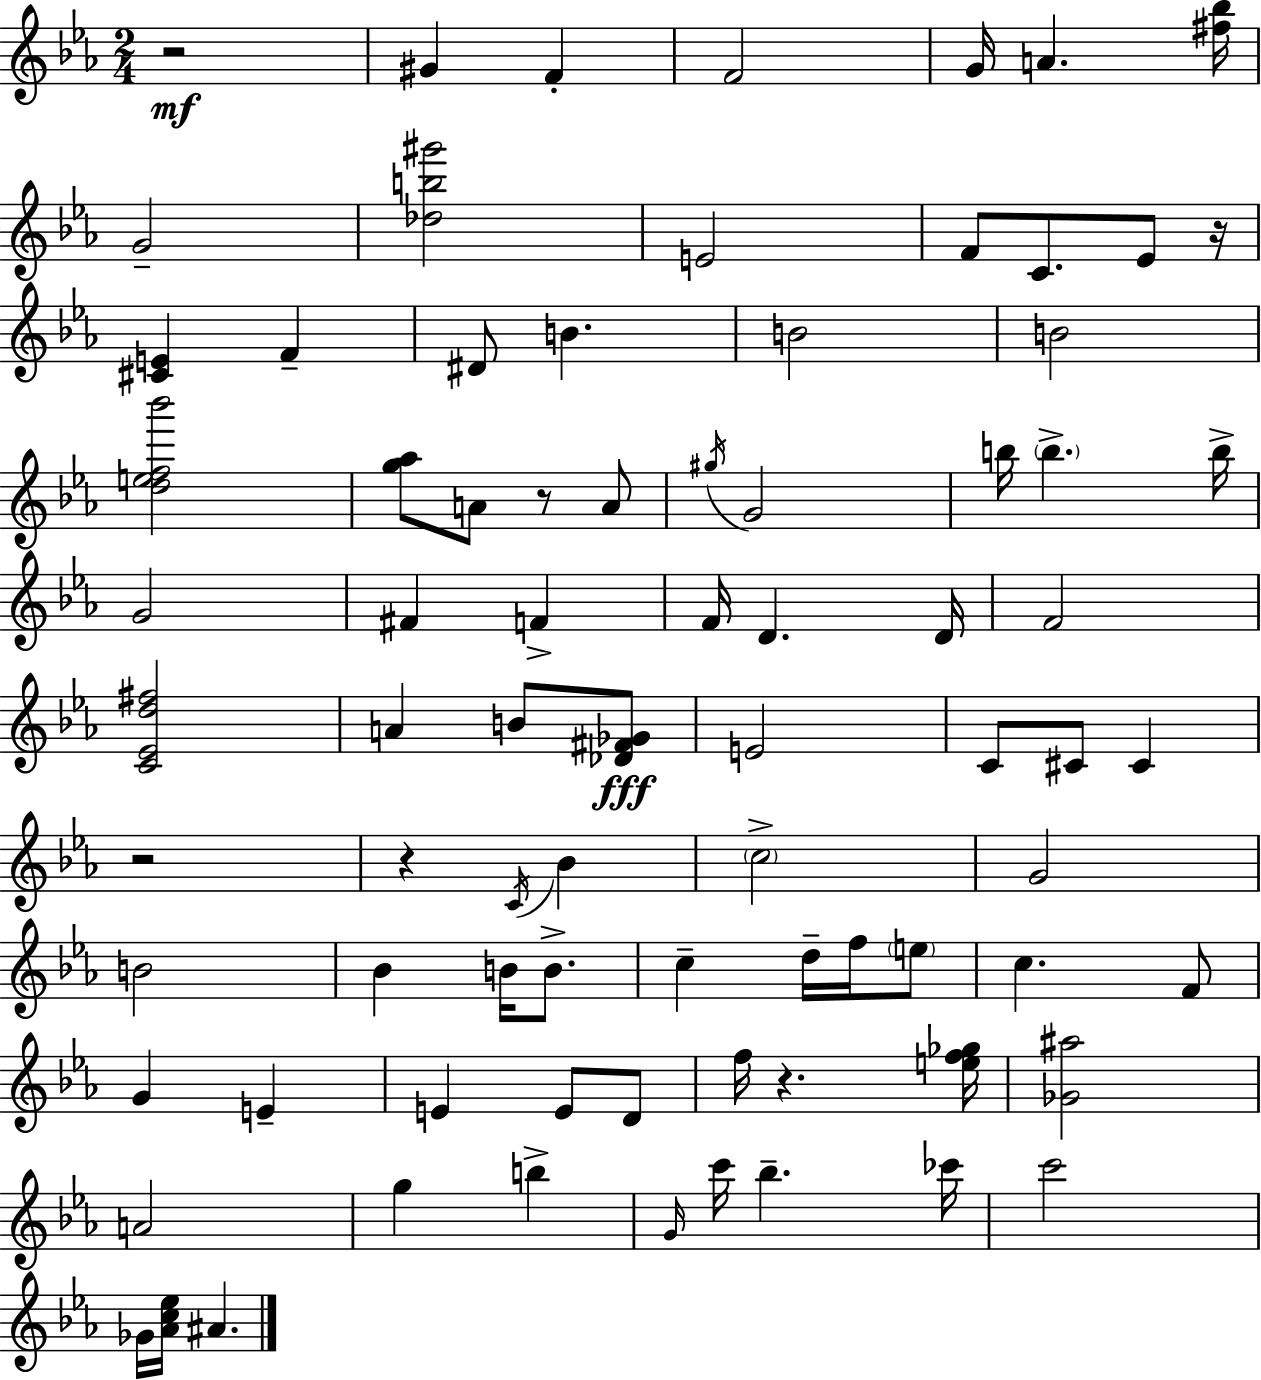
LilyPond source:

{
  \clef treble
  \numericTimeSignature
  \time 2/4
  \key c \minor
  r2\mf | gis'4 f'4-. | f'2 | g'16 a'4. <fis'' bes''>16 | \break g'2-- | <des'' b'' gis'''>2 | e'2 | f'8 c'8. ees'8 r16 | \break <cis' e'>4 f'4-- | dis'8 b'4. | b'2 | b'2 | \break <d'' e'' f'' bes'''>2 | <g'' aes''>8 a'8 r8 a'8 | \acciaccatura { gis''16 } g'2 | b''16 \parenthesize b''4.-> b''16-> | \break g'2 | fis'4 f'4-> | f'16 d'4. d'16 | f'2 | \break <c' ees' d'' fis''>2 | a'4 b'8 <des' fis' ges'>8\fff | e'2 | c'8 cis'8 cis'4 | \break r2 | r4 \acciaccatura { c'16 } bes'4 | \parenthesize c''2-> | g'2 | \break b'2 | bes'4 b'16 b'8.-> | c''4-- d''16-- f''16 \parenthesize e''8 | c''4. f'8 | \break g'4 e'4-- | e'4 e'8 d'8 | f''16 r4. <e'' f'' ges''>16 | <ges' ais''>2 | \break a'2 | g''4 b''4-> | \grace { g'16 } c'''16 bes''4.-- ces'''16 | c'''2 | \break ges'16 <aes' c'' ees''>16 ais'4. | \bar "|."
}